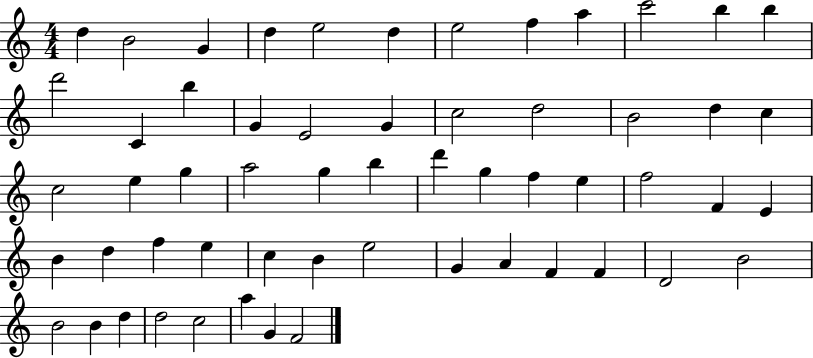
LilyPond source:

{
  \clef treble
  \numericTimeSignature
  \time 4/4
  \key c \major
  d''4 b'2 g'4 | d''4 e''2 d''4 | e''2 f''4 a''4 | c'''2 b''4 b''4 | \break d'''2 c'4 b''4 | g'4 e'2 g'4 | c''2 d''2 | b'2 d''4 c''4 | \break c''2 e''4 g''4 | a''2 g''4 b''4 | d'''4 g''4 f''4 e''4 | f''2 f'4 e'4 | \break b'4 d''4 f''4 e''4 | c''4 b'4 e''2 | g'4 a'4 f'4 f'4 | d'2 b'2 | \break b'2 b'4 d''4 | d''2 c''2 | a''4 g'4 f'2 | \bar "|."
}